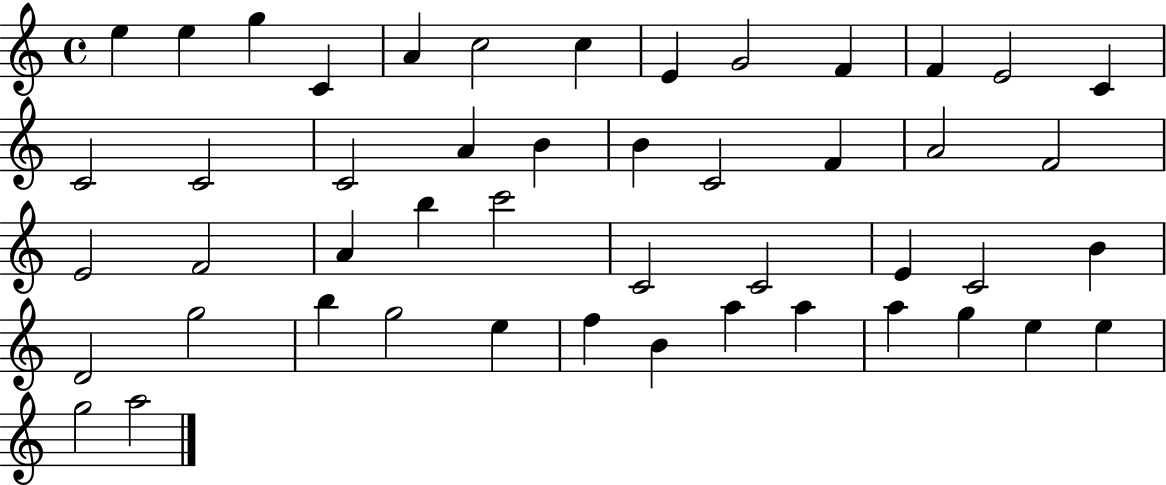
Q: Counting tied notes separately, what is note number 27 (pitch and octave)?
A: B5